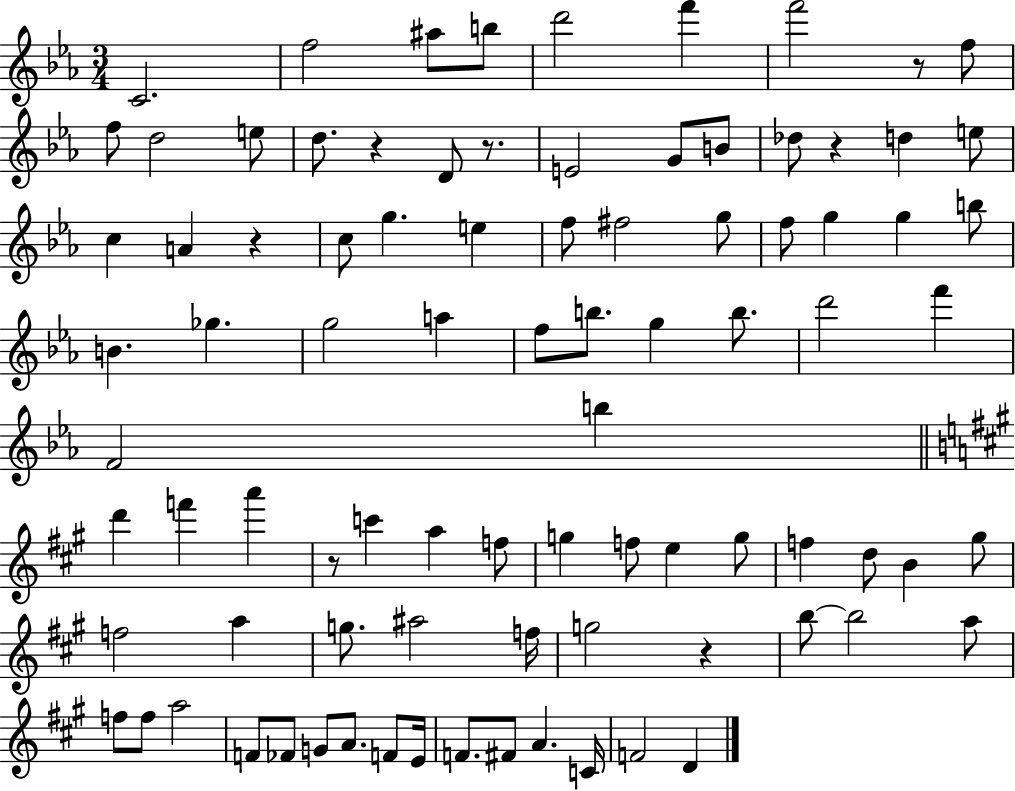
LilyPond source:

{
  \clef treble
  \numericTimeSignature
  \time 3/4
  \key ees \major
  c'2. | f''2 ais''8 b''8 | d'''2 f'''4 | f'''2 r8 f''8 | \break f''8 d''2 e''8 | d''8. r4 d'8 r8. | e'2 g'8 b'8 | des''8 r4 d''4 e''8 | \break c''4 a'4 r4 | c''8 g''4. e''4 | f''8 fis''2 g''8 | f''8 g''4 g''4 b''8 | \break b'4. ges''4. | g''2 a''4 | f''8 b''8. g''4 b''8. | d'''2 f'''4 | \break f'2 b''4 | \bar "||" \break \key a \major d'''4 f'''4 a'''4 | r8 c'''4 a''4 f''8 | g''4 f''8 e''4 g''8 | f''4 d''8 b'4 gis''8 | \break f''2 a''4 | g''8. ais''2 f''16 | g''2 r4 | b''8~ b''2 a''8 | \break f''8 f''8 a''2 | f'8 fes'8 g'8 a'8. f'8 e'16 | f'8. fis'8 a'4. c'16 | f'2 d'4 | \break \bar "|."
}